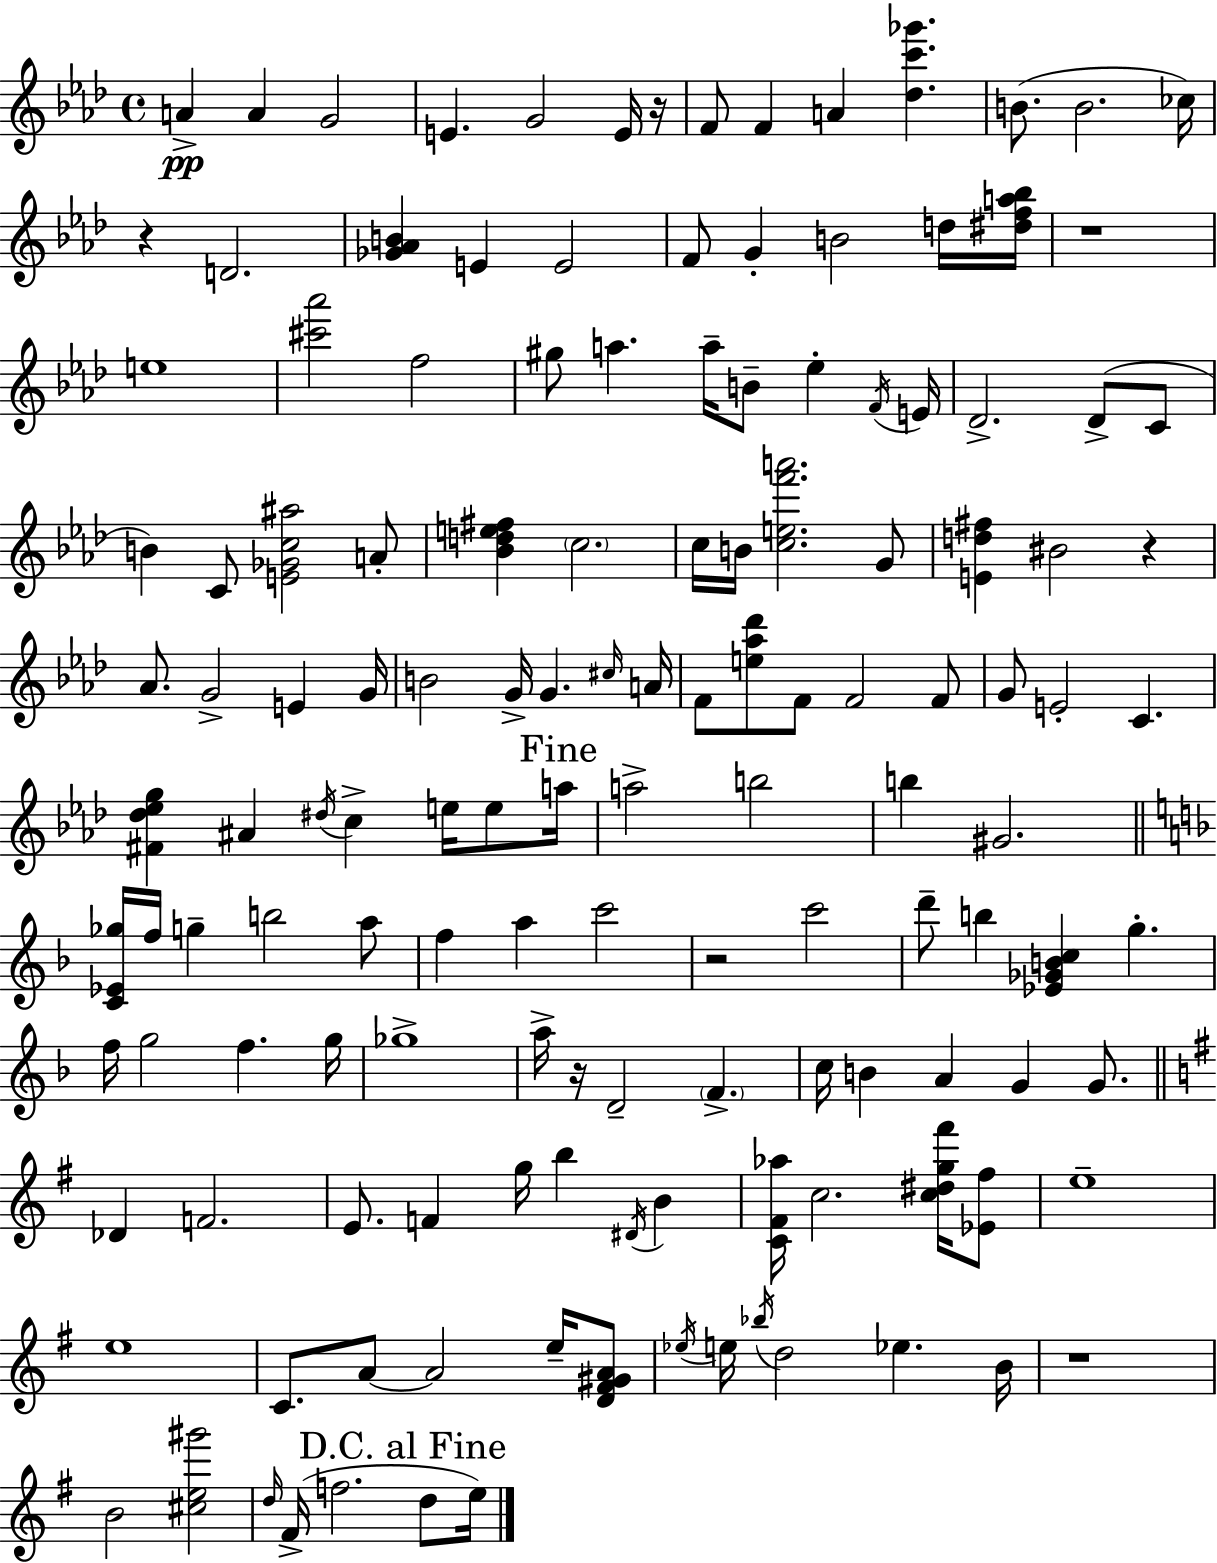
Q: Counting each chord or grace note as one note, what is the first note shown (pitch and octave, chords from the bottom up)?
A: A4